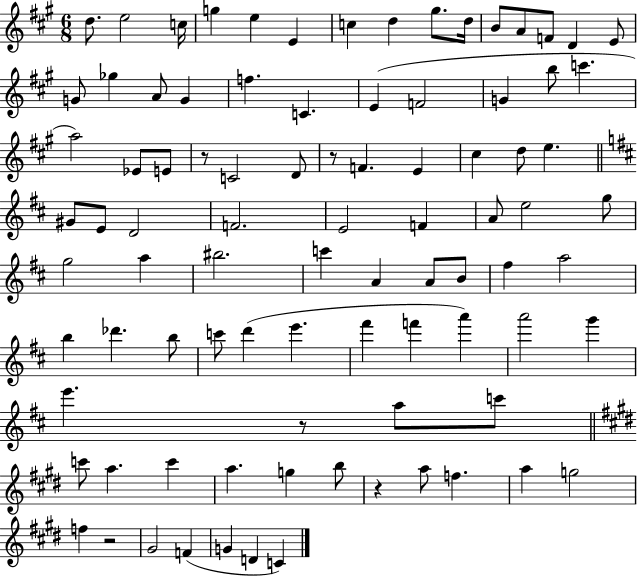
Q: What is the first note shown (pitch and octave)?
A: D5